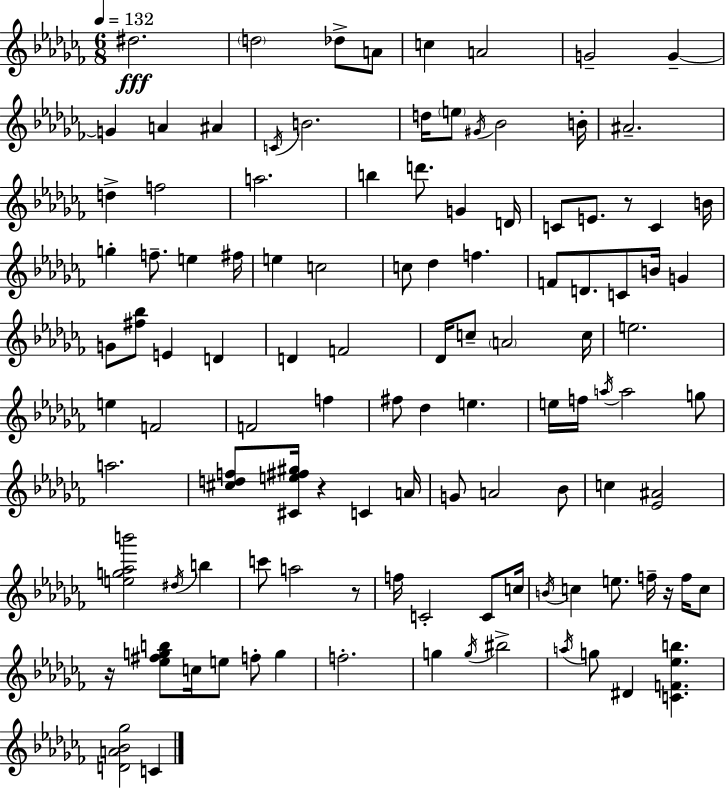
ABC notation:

X:1
T:
M:6/8
L:1/8
Q:1/4=132
K:Abm
!fff!^d6 | =d4 !accent!_d =A | =c2 =A4 | !tenuto!=G4 !tenuto!=G2- |
=G2 =A2 ^A2 | {/=C/2} =B6 | =d/2 =e {/^G/2} B4 .=B/2 | !tenuto!^A6 |
!accent!=d2 =f4 | =a6 | =b2 =d'3/2 =G2 =D/2 | =C =E3/2 z =C2 =B/2 |
.=g2 !tenuto!=f3/2 =e2 ^f/2 | =e2 =c4 | =c d2 =f3 | =F =D3/2 =C =B/2 =G2 |
=G [^fb] =E2 =D2 | =D2 =F4 | D/2 !tenuto!=c =A4 =c/2 | =e6 |
=e2 =F4 | =F4 =f2 | ^f d2 =e3 | =e/2 =f/2 {/=a/2} =a4 =g |
=a6 | [^c=d=f] [^C=e^f^g]/2 z2 =C2 =A/2 | =G =A4 B | =c2 [E^A]4 |
[=e=ga=b']4 {/^d/2} =b2 | =c' =a4 z | =f/2 .=C4 =C =c/2 | {/=B/2} =c2 =e3/2 !tenuto!=f/2 z/2 =f/2 =c |
z/2 [e^f=g=b] =c/2 =e .=f =g2 | .=f6 | =g2 {/=g/2} !accent!^b4 | {/=a/2} =g ^D2 [=C=Fe=b]3 |
[=D=ABg]4 =C2 |]